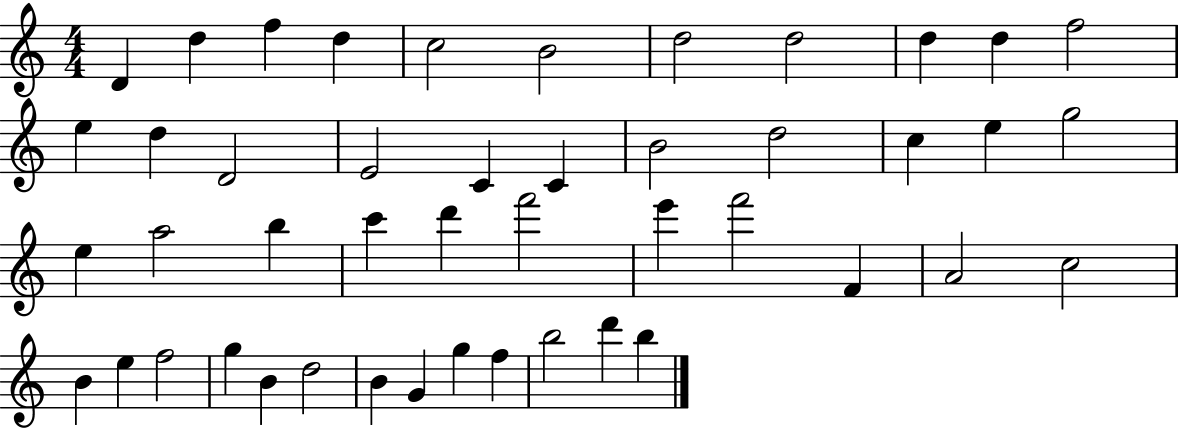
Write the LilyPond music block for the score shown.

{
  \clef treble
  \numericTimeSignature
  \time 4/4
  \key c \major
  d'4 d''4 f''4 d''4 | c''2 b'2 | d''2 d''2 | d''4 d''4 f''2 | \break e''4 d''4 d'2 | e'2 c'4 c'4 | b'2 d''2 | c''4 e''4 g''2 | \break e''4 a''2 b''4 | c'''4 d'''4 f'''2 | e'''4 f'''2 f'4 | a'2 c''2 | \break b'4 e''4 f''2 | g''4 b'4 d''2 | b'4 g'4 g''4 f''4 | b''2 d'''4 b''4 | \break \bar "|."
}